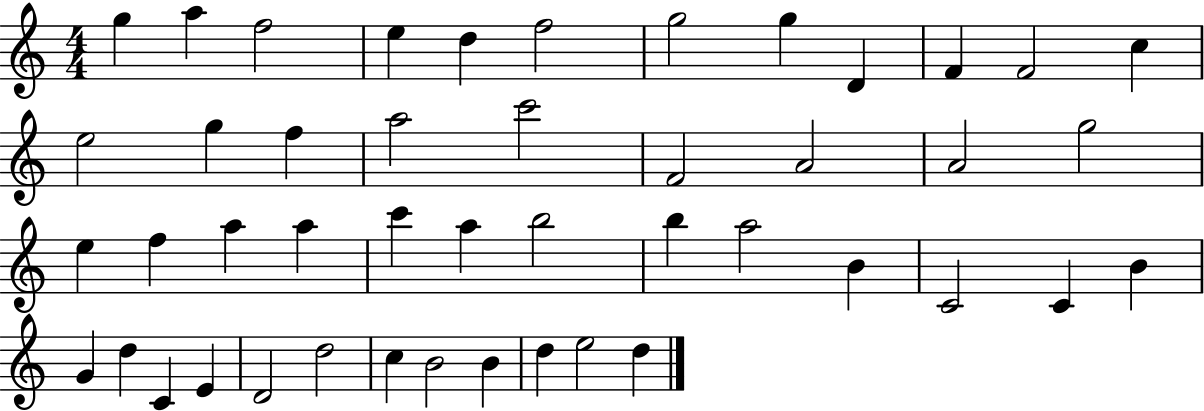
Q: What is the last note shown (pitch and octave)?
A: D5